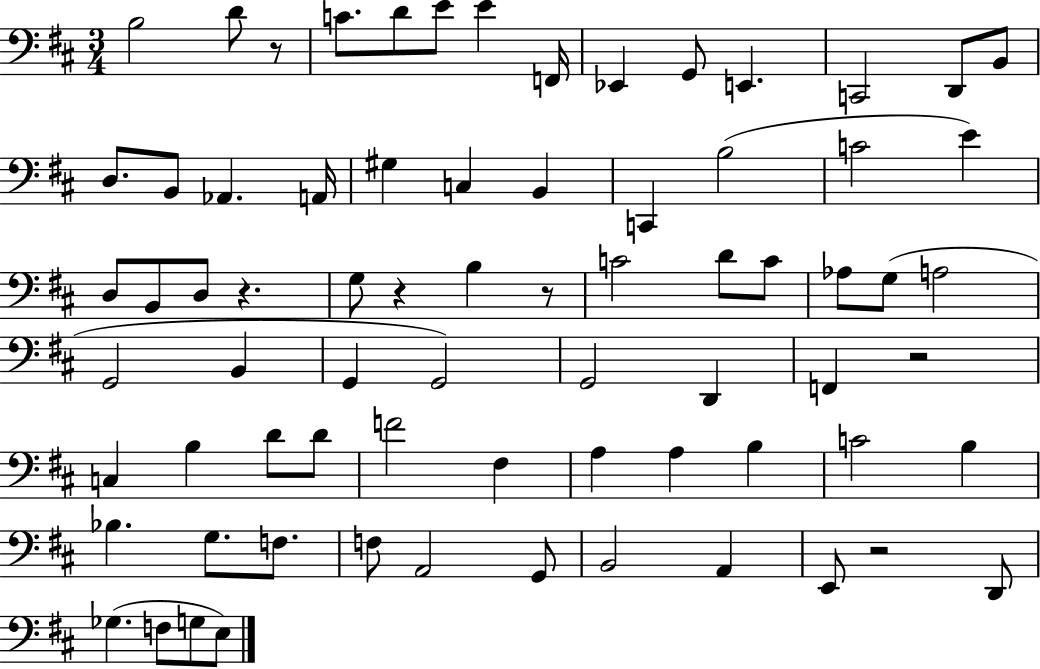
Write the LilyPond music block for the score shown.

{
  \clef bass
  \numericTimeSignature
  \time 3/4
  \key d \major
  b2 d'8 r8 | c'8. d'8 e'8 e'4 f,16 | ees,4 g,8 e,4. | c,2 d,8 b,8 | \break d8. b,8 aes,4. a,16 | gis4 c4 b,4 | c,4 b2( | c'2 e'4) | \break d8 b,8 d8 r4. | g8 r4 b4 r8 | c'2 d'8 c'8 | aes8 g8( a2 | \break g,2 b,4 | g,4 g,2) | g,2 d,4 | f,4 r2 | \break c4 b4 d'8 d'8 | f'2 fis4 | a4 a4 b4 | c'2 b4 | \break bes4. g8. f8. | f8 a,2 g,8 | b,2 a,4 | e,8 r2 d,8 | \break ges4.( f8 g8 e8) | \bar "|."
}